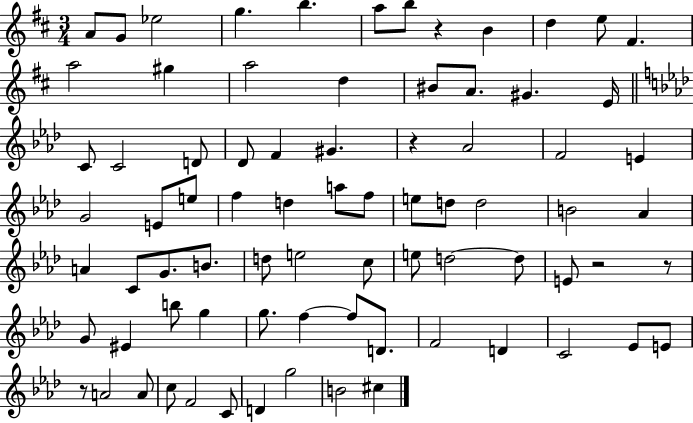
{
  \clef treble
  \numericTimeSignature
  \time 3/4
  \key d \major
  a'8 g'8 ees''2 | g''4. b''4. | a''8 b''8 r4 b'4 | d''4 e''8 fis'4. | \break a''2 gis''4 | a''2 d''4 | bis'8 a'8. gis'4. e'16 | \bar "||" \break \key f \minor c'8 c'2 d'8 | des'8 f'4 gis'4. | r4 aes'2 | f'2 e'4 | \break g'2 e'8 e''8 | f''4 d''4 a''8 f''8 | e''8 d''8 d''2 | b'2 aes'4 | \break a'4 c'8 g'8. b'8. | d''8 e''2 c''8 | e''8 d''2~ d''8 | e'8 r2 r8 | \break g'8 eis'4 b''8 g''4 | g''8. f''4~ f''8 d'8. | f'2 d'4 | c'2 ees'8 e'8 | \break r8 a'2 a'8 | c''8 f'2 c'8 | d'4 g''2 | b'2 cis''4 | \break \bar "|."
}